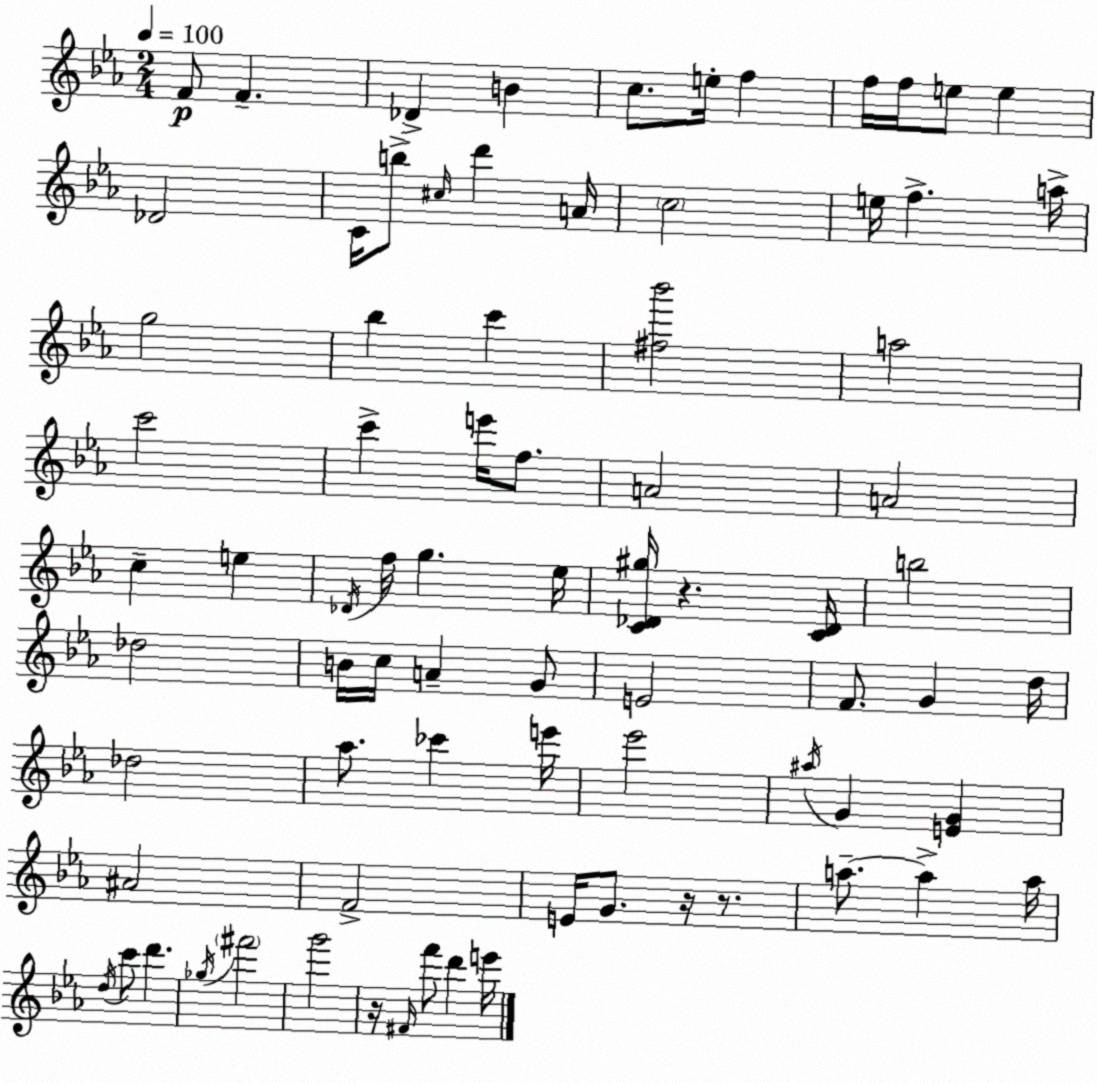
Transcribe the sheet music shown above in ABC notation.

X:1
T:
M:2/4
L:1/8
Q:1/4=100
K:Eb
!p!F !tenuto!F3 | !accent!_D2 =B2 | c3/2 .=e/2 f2 | f/2 f/2 =e =e2 |
_D4 | C/2 !accent!=b {^c/2} d'2 =A/2 | c4 | =e/2 !accent!f3 !accent!=a/2 |
g4 | b2 c'2 | [^fb']4 | =a4 |
c'4 | !accent!c'2 =e'/2 f3/2 | =A4 | =A4 |
!tenuto!c2 =e2 | {/_D/2} f/2 g3 e/2 | [C_D^g]/2 z3 [C_D]/2 | =b4 |
_d4 | =B/2 c/2 !tenuto!=A2 G | =E4 | F3/2 G2 d/2 |
_d4 | a3/2 _c'2 =e'/2 | e'4 | {/^a/2} G2 [=EG]2 |
^A4 | !accent!F4 | =E/2 G3/2 z/2 z3/2 | !tenuto!=a3/2- !accent!=a2 =a/2 |
{/d/2} c' d'3 | {/_g/2} ^f'4 | g'4 | z/2 {^F/2} =f' d'2 =e'/2 |]